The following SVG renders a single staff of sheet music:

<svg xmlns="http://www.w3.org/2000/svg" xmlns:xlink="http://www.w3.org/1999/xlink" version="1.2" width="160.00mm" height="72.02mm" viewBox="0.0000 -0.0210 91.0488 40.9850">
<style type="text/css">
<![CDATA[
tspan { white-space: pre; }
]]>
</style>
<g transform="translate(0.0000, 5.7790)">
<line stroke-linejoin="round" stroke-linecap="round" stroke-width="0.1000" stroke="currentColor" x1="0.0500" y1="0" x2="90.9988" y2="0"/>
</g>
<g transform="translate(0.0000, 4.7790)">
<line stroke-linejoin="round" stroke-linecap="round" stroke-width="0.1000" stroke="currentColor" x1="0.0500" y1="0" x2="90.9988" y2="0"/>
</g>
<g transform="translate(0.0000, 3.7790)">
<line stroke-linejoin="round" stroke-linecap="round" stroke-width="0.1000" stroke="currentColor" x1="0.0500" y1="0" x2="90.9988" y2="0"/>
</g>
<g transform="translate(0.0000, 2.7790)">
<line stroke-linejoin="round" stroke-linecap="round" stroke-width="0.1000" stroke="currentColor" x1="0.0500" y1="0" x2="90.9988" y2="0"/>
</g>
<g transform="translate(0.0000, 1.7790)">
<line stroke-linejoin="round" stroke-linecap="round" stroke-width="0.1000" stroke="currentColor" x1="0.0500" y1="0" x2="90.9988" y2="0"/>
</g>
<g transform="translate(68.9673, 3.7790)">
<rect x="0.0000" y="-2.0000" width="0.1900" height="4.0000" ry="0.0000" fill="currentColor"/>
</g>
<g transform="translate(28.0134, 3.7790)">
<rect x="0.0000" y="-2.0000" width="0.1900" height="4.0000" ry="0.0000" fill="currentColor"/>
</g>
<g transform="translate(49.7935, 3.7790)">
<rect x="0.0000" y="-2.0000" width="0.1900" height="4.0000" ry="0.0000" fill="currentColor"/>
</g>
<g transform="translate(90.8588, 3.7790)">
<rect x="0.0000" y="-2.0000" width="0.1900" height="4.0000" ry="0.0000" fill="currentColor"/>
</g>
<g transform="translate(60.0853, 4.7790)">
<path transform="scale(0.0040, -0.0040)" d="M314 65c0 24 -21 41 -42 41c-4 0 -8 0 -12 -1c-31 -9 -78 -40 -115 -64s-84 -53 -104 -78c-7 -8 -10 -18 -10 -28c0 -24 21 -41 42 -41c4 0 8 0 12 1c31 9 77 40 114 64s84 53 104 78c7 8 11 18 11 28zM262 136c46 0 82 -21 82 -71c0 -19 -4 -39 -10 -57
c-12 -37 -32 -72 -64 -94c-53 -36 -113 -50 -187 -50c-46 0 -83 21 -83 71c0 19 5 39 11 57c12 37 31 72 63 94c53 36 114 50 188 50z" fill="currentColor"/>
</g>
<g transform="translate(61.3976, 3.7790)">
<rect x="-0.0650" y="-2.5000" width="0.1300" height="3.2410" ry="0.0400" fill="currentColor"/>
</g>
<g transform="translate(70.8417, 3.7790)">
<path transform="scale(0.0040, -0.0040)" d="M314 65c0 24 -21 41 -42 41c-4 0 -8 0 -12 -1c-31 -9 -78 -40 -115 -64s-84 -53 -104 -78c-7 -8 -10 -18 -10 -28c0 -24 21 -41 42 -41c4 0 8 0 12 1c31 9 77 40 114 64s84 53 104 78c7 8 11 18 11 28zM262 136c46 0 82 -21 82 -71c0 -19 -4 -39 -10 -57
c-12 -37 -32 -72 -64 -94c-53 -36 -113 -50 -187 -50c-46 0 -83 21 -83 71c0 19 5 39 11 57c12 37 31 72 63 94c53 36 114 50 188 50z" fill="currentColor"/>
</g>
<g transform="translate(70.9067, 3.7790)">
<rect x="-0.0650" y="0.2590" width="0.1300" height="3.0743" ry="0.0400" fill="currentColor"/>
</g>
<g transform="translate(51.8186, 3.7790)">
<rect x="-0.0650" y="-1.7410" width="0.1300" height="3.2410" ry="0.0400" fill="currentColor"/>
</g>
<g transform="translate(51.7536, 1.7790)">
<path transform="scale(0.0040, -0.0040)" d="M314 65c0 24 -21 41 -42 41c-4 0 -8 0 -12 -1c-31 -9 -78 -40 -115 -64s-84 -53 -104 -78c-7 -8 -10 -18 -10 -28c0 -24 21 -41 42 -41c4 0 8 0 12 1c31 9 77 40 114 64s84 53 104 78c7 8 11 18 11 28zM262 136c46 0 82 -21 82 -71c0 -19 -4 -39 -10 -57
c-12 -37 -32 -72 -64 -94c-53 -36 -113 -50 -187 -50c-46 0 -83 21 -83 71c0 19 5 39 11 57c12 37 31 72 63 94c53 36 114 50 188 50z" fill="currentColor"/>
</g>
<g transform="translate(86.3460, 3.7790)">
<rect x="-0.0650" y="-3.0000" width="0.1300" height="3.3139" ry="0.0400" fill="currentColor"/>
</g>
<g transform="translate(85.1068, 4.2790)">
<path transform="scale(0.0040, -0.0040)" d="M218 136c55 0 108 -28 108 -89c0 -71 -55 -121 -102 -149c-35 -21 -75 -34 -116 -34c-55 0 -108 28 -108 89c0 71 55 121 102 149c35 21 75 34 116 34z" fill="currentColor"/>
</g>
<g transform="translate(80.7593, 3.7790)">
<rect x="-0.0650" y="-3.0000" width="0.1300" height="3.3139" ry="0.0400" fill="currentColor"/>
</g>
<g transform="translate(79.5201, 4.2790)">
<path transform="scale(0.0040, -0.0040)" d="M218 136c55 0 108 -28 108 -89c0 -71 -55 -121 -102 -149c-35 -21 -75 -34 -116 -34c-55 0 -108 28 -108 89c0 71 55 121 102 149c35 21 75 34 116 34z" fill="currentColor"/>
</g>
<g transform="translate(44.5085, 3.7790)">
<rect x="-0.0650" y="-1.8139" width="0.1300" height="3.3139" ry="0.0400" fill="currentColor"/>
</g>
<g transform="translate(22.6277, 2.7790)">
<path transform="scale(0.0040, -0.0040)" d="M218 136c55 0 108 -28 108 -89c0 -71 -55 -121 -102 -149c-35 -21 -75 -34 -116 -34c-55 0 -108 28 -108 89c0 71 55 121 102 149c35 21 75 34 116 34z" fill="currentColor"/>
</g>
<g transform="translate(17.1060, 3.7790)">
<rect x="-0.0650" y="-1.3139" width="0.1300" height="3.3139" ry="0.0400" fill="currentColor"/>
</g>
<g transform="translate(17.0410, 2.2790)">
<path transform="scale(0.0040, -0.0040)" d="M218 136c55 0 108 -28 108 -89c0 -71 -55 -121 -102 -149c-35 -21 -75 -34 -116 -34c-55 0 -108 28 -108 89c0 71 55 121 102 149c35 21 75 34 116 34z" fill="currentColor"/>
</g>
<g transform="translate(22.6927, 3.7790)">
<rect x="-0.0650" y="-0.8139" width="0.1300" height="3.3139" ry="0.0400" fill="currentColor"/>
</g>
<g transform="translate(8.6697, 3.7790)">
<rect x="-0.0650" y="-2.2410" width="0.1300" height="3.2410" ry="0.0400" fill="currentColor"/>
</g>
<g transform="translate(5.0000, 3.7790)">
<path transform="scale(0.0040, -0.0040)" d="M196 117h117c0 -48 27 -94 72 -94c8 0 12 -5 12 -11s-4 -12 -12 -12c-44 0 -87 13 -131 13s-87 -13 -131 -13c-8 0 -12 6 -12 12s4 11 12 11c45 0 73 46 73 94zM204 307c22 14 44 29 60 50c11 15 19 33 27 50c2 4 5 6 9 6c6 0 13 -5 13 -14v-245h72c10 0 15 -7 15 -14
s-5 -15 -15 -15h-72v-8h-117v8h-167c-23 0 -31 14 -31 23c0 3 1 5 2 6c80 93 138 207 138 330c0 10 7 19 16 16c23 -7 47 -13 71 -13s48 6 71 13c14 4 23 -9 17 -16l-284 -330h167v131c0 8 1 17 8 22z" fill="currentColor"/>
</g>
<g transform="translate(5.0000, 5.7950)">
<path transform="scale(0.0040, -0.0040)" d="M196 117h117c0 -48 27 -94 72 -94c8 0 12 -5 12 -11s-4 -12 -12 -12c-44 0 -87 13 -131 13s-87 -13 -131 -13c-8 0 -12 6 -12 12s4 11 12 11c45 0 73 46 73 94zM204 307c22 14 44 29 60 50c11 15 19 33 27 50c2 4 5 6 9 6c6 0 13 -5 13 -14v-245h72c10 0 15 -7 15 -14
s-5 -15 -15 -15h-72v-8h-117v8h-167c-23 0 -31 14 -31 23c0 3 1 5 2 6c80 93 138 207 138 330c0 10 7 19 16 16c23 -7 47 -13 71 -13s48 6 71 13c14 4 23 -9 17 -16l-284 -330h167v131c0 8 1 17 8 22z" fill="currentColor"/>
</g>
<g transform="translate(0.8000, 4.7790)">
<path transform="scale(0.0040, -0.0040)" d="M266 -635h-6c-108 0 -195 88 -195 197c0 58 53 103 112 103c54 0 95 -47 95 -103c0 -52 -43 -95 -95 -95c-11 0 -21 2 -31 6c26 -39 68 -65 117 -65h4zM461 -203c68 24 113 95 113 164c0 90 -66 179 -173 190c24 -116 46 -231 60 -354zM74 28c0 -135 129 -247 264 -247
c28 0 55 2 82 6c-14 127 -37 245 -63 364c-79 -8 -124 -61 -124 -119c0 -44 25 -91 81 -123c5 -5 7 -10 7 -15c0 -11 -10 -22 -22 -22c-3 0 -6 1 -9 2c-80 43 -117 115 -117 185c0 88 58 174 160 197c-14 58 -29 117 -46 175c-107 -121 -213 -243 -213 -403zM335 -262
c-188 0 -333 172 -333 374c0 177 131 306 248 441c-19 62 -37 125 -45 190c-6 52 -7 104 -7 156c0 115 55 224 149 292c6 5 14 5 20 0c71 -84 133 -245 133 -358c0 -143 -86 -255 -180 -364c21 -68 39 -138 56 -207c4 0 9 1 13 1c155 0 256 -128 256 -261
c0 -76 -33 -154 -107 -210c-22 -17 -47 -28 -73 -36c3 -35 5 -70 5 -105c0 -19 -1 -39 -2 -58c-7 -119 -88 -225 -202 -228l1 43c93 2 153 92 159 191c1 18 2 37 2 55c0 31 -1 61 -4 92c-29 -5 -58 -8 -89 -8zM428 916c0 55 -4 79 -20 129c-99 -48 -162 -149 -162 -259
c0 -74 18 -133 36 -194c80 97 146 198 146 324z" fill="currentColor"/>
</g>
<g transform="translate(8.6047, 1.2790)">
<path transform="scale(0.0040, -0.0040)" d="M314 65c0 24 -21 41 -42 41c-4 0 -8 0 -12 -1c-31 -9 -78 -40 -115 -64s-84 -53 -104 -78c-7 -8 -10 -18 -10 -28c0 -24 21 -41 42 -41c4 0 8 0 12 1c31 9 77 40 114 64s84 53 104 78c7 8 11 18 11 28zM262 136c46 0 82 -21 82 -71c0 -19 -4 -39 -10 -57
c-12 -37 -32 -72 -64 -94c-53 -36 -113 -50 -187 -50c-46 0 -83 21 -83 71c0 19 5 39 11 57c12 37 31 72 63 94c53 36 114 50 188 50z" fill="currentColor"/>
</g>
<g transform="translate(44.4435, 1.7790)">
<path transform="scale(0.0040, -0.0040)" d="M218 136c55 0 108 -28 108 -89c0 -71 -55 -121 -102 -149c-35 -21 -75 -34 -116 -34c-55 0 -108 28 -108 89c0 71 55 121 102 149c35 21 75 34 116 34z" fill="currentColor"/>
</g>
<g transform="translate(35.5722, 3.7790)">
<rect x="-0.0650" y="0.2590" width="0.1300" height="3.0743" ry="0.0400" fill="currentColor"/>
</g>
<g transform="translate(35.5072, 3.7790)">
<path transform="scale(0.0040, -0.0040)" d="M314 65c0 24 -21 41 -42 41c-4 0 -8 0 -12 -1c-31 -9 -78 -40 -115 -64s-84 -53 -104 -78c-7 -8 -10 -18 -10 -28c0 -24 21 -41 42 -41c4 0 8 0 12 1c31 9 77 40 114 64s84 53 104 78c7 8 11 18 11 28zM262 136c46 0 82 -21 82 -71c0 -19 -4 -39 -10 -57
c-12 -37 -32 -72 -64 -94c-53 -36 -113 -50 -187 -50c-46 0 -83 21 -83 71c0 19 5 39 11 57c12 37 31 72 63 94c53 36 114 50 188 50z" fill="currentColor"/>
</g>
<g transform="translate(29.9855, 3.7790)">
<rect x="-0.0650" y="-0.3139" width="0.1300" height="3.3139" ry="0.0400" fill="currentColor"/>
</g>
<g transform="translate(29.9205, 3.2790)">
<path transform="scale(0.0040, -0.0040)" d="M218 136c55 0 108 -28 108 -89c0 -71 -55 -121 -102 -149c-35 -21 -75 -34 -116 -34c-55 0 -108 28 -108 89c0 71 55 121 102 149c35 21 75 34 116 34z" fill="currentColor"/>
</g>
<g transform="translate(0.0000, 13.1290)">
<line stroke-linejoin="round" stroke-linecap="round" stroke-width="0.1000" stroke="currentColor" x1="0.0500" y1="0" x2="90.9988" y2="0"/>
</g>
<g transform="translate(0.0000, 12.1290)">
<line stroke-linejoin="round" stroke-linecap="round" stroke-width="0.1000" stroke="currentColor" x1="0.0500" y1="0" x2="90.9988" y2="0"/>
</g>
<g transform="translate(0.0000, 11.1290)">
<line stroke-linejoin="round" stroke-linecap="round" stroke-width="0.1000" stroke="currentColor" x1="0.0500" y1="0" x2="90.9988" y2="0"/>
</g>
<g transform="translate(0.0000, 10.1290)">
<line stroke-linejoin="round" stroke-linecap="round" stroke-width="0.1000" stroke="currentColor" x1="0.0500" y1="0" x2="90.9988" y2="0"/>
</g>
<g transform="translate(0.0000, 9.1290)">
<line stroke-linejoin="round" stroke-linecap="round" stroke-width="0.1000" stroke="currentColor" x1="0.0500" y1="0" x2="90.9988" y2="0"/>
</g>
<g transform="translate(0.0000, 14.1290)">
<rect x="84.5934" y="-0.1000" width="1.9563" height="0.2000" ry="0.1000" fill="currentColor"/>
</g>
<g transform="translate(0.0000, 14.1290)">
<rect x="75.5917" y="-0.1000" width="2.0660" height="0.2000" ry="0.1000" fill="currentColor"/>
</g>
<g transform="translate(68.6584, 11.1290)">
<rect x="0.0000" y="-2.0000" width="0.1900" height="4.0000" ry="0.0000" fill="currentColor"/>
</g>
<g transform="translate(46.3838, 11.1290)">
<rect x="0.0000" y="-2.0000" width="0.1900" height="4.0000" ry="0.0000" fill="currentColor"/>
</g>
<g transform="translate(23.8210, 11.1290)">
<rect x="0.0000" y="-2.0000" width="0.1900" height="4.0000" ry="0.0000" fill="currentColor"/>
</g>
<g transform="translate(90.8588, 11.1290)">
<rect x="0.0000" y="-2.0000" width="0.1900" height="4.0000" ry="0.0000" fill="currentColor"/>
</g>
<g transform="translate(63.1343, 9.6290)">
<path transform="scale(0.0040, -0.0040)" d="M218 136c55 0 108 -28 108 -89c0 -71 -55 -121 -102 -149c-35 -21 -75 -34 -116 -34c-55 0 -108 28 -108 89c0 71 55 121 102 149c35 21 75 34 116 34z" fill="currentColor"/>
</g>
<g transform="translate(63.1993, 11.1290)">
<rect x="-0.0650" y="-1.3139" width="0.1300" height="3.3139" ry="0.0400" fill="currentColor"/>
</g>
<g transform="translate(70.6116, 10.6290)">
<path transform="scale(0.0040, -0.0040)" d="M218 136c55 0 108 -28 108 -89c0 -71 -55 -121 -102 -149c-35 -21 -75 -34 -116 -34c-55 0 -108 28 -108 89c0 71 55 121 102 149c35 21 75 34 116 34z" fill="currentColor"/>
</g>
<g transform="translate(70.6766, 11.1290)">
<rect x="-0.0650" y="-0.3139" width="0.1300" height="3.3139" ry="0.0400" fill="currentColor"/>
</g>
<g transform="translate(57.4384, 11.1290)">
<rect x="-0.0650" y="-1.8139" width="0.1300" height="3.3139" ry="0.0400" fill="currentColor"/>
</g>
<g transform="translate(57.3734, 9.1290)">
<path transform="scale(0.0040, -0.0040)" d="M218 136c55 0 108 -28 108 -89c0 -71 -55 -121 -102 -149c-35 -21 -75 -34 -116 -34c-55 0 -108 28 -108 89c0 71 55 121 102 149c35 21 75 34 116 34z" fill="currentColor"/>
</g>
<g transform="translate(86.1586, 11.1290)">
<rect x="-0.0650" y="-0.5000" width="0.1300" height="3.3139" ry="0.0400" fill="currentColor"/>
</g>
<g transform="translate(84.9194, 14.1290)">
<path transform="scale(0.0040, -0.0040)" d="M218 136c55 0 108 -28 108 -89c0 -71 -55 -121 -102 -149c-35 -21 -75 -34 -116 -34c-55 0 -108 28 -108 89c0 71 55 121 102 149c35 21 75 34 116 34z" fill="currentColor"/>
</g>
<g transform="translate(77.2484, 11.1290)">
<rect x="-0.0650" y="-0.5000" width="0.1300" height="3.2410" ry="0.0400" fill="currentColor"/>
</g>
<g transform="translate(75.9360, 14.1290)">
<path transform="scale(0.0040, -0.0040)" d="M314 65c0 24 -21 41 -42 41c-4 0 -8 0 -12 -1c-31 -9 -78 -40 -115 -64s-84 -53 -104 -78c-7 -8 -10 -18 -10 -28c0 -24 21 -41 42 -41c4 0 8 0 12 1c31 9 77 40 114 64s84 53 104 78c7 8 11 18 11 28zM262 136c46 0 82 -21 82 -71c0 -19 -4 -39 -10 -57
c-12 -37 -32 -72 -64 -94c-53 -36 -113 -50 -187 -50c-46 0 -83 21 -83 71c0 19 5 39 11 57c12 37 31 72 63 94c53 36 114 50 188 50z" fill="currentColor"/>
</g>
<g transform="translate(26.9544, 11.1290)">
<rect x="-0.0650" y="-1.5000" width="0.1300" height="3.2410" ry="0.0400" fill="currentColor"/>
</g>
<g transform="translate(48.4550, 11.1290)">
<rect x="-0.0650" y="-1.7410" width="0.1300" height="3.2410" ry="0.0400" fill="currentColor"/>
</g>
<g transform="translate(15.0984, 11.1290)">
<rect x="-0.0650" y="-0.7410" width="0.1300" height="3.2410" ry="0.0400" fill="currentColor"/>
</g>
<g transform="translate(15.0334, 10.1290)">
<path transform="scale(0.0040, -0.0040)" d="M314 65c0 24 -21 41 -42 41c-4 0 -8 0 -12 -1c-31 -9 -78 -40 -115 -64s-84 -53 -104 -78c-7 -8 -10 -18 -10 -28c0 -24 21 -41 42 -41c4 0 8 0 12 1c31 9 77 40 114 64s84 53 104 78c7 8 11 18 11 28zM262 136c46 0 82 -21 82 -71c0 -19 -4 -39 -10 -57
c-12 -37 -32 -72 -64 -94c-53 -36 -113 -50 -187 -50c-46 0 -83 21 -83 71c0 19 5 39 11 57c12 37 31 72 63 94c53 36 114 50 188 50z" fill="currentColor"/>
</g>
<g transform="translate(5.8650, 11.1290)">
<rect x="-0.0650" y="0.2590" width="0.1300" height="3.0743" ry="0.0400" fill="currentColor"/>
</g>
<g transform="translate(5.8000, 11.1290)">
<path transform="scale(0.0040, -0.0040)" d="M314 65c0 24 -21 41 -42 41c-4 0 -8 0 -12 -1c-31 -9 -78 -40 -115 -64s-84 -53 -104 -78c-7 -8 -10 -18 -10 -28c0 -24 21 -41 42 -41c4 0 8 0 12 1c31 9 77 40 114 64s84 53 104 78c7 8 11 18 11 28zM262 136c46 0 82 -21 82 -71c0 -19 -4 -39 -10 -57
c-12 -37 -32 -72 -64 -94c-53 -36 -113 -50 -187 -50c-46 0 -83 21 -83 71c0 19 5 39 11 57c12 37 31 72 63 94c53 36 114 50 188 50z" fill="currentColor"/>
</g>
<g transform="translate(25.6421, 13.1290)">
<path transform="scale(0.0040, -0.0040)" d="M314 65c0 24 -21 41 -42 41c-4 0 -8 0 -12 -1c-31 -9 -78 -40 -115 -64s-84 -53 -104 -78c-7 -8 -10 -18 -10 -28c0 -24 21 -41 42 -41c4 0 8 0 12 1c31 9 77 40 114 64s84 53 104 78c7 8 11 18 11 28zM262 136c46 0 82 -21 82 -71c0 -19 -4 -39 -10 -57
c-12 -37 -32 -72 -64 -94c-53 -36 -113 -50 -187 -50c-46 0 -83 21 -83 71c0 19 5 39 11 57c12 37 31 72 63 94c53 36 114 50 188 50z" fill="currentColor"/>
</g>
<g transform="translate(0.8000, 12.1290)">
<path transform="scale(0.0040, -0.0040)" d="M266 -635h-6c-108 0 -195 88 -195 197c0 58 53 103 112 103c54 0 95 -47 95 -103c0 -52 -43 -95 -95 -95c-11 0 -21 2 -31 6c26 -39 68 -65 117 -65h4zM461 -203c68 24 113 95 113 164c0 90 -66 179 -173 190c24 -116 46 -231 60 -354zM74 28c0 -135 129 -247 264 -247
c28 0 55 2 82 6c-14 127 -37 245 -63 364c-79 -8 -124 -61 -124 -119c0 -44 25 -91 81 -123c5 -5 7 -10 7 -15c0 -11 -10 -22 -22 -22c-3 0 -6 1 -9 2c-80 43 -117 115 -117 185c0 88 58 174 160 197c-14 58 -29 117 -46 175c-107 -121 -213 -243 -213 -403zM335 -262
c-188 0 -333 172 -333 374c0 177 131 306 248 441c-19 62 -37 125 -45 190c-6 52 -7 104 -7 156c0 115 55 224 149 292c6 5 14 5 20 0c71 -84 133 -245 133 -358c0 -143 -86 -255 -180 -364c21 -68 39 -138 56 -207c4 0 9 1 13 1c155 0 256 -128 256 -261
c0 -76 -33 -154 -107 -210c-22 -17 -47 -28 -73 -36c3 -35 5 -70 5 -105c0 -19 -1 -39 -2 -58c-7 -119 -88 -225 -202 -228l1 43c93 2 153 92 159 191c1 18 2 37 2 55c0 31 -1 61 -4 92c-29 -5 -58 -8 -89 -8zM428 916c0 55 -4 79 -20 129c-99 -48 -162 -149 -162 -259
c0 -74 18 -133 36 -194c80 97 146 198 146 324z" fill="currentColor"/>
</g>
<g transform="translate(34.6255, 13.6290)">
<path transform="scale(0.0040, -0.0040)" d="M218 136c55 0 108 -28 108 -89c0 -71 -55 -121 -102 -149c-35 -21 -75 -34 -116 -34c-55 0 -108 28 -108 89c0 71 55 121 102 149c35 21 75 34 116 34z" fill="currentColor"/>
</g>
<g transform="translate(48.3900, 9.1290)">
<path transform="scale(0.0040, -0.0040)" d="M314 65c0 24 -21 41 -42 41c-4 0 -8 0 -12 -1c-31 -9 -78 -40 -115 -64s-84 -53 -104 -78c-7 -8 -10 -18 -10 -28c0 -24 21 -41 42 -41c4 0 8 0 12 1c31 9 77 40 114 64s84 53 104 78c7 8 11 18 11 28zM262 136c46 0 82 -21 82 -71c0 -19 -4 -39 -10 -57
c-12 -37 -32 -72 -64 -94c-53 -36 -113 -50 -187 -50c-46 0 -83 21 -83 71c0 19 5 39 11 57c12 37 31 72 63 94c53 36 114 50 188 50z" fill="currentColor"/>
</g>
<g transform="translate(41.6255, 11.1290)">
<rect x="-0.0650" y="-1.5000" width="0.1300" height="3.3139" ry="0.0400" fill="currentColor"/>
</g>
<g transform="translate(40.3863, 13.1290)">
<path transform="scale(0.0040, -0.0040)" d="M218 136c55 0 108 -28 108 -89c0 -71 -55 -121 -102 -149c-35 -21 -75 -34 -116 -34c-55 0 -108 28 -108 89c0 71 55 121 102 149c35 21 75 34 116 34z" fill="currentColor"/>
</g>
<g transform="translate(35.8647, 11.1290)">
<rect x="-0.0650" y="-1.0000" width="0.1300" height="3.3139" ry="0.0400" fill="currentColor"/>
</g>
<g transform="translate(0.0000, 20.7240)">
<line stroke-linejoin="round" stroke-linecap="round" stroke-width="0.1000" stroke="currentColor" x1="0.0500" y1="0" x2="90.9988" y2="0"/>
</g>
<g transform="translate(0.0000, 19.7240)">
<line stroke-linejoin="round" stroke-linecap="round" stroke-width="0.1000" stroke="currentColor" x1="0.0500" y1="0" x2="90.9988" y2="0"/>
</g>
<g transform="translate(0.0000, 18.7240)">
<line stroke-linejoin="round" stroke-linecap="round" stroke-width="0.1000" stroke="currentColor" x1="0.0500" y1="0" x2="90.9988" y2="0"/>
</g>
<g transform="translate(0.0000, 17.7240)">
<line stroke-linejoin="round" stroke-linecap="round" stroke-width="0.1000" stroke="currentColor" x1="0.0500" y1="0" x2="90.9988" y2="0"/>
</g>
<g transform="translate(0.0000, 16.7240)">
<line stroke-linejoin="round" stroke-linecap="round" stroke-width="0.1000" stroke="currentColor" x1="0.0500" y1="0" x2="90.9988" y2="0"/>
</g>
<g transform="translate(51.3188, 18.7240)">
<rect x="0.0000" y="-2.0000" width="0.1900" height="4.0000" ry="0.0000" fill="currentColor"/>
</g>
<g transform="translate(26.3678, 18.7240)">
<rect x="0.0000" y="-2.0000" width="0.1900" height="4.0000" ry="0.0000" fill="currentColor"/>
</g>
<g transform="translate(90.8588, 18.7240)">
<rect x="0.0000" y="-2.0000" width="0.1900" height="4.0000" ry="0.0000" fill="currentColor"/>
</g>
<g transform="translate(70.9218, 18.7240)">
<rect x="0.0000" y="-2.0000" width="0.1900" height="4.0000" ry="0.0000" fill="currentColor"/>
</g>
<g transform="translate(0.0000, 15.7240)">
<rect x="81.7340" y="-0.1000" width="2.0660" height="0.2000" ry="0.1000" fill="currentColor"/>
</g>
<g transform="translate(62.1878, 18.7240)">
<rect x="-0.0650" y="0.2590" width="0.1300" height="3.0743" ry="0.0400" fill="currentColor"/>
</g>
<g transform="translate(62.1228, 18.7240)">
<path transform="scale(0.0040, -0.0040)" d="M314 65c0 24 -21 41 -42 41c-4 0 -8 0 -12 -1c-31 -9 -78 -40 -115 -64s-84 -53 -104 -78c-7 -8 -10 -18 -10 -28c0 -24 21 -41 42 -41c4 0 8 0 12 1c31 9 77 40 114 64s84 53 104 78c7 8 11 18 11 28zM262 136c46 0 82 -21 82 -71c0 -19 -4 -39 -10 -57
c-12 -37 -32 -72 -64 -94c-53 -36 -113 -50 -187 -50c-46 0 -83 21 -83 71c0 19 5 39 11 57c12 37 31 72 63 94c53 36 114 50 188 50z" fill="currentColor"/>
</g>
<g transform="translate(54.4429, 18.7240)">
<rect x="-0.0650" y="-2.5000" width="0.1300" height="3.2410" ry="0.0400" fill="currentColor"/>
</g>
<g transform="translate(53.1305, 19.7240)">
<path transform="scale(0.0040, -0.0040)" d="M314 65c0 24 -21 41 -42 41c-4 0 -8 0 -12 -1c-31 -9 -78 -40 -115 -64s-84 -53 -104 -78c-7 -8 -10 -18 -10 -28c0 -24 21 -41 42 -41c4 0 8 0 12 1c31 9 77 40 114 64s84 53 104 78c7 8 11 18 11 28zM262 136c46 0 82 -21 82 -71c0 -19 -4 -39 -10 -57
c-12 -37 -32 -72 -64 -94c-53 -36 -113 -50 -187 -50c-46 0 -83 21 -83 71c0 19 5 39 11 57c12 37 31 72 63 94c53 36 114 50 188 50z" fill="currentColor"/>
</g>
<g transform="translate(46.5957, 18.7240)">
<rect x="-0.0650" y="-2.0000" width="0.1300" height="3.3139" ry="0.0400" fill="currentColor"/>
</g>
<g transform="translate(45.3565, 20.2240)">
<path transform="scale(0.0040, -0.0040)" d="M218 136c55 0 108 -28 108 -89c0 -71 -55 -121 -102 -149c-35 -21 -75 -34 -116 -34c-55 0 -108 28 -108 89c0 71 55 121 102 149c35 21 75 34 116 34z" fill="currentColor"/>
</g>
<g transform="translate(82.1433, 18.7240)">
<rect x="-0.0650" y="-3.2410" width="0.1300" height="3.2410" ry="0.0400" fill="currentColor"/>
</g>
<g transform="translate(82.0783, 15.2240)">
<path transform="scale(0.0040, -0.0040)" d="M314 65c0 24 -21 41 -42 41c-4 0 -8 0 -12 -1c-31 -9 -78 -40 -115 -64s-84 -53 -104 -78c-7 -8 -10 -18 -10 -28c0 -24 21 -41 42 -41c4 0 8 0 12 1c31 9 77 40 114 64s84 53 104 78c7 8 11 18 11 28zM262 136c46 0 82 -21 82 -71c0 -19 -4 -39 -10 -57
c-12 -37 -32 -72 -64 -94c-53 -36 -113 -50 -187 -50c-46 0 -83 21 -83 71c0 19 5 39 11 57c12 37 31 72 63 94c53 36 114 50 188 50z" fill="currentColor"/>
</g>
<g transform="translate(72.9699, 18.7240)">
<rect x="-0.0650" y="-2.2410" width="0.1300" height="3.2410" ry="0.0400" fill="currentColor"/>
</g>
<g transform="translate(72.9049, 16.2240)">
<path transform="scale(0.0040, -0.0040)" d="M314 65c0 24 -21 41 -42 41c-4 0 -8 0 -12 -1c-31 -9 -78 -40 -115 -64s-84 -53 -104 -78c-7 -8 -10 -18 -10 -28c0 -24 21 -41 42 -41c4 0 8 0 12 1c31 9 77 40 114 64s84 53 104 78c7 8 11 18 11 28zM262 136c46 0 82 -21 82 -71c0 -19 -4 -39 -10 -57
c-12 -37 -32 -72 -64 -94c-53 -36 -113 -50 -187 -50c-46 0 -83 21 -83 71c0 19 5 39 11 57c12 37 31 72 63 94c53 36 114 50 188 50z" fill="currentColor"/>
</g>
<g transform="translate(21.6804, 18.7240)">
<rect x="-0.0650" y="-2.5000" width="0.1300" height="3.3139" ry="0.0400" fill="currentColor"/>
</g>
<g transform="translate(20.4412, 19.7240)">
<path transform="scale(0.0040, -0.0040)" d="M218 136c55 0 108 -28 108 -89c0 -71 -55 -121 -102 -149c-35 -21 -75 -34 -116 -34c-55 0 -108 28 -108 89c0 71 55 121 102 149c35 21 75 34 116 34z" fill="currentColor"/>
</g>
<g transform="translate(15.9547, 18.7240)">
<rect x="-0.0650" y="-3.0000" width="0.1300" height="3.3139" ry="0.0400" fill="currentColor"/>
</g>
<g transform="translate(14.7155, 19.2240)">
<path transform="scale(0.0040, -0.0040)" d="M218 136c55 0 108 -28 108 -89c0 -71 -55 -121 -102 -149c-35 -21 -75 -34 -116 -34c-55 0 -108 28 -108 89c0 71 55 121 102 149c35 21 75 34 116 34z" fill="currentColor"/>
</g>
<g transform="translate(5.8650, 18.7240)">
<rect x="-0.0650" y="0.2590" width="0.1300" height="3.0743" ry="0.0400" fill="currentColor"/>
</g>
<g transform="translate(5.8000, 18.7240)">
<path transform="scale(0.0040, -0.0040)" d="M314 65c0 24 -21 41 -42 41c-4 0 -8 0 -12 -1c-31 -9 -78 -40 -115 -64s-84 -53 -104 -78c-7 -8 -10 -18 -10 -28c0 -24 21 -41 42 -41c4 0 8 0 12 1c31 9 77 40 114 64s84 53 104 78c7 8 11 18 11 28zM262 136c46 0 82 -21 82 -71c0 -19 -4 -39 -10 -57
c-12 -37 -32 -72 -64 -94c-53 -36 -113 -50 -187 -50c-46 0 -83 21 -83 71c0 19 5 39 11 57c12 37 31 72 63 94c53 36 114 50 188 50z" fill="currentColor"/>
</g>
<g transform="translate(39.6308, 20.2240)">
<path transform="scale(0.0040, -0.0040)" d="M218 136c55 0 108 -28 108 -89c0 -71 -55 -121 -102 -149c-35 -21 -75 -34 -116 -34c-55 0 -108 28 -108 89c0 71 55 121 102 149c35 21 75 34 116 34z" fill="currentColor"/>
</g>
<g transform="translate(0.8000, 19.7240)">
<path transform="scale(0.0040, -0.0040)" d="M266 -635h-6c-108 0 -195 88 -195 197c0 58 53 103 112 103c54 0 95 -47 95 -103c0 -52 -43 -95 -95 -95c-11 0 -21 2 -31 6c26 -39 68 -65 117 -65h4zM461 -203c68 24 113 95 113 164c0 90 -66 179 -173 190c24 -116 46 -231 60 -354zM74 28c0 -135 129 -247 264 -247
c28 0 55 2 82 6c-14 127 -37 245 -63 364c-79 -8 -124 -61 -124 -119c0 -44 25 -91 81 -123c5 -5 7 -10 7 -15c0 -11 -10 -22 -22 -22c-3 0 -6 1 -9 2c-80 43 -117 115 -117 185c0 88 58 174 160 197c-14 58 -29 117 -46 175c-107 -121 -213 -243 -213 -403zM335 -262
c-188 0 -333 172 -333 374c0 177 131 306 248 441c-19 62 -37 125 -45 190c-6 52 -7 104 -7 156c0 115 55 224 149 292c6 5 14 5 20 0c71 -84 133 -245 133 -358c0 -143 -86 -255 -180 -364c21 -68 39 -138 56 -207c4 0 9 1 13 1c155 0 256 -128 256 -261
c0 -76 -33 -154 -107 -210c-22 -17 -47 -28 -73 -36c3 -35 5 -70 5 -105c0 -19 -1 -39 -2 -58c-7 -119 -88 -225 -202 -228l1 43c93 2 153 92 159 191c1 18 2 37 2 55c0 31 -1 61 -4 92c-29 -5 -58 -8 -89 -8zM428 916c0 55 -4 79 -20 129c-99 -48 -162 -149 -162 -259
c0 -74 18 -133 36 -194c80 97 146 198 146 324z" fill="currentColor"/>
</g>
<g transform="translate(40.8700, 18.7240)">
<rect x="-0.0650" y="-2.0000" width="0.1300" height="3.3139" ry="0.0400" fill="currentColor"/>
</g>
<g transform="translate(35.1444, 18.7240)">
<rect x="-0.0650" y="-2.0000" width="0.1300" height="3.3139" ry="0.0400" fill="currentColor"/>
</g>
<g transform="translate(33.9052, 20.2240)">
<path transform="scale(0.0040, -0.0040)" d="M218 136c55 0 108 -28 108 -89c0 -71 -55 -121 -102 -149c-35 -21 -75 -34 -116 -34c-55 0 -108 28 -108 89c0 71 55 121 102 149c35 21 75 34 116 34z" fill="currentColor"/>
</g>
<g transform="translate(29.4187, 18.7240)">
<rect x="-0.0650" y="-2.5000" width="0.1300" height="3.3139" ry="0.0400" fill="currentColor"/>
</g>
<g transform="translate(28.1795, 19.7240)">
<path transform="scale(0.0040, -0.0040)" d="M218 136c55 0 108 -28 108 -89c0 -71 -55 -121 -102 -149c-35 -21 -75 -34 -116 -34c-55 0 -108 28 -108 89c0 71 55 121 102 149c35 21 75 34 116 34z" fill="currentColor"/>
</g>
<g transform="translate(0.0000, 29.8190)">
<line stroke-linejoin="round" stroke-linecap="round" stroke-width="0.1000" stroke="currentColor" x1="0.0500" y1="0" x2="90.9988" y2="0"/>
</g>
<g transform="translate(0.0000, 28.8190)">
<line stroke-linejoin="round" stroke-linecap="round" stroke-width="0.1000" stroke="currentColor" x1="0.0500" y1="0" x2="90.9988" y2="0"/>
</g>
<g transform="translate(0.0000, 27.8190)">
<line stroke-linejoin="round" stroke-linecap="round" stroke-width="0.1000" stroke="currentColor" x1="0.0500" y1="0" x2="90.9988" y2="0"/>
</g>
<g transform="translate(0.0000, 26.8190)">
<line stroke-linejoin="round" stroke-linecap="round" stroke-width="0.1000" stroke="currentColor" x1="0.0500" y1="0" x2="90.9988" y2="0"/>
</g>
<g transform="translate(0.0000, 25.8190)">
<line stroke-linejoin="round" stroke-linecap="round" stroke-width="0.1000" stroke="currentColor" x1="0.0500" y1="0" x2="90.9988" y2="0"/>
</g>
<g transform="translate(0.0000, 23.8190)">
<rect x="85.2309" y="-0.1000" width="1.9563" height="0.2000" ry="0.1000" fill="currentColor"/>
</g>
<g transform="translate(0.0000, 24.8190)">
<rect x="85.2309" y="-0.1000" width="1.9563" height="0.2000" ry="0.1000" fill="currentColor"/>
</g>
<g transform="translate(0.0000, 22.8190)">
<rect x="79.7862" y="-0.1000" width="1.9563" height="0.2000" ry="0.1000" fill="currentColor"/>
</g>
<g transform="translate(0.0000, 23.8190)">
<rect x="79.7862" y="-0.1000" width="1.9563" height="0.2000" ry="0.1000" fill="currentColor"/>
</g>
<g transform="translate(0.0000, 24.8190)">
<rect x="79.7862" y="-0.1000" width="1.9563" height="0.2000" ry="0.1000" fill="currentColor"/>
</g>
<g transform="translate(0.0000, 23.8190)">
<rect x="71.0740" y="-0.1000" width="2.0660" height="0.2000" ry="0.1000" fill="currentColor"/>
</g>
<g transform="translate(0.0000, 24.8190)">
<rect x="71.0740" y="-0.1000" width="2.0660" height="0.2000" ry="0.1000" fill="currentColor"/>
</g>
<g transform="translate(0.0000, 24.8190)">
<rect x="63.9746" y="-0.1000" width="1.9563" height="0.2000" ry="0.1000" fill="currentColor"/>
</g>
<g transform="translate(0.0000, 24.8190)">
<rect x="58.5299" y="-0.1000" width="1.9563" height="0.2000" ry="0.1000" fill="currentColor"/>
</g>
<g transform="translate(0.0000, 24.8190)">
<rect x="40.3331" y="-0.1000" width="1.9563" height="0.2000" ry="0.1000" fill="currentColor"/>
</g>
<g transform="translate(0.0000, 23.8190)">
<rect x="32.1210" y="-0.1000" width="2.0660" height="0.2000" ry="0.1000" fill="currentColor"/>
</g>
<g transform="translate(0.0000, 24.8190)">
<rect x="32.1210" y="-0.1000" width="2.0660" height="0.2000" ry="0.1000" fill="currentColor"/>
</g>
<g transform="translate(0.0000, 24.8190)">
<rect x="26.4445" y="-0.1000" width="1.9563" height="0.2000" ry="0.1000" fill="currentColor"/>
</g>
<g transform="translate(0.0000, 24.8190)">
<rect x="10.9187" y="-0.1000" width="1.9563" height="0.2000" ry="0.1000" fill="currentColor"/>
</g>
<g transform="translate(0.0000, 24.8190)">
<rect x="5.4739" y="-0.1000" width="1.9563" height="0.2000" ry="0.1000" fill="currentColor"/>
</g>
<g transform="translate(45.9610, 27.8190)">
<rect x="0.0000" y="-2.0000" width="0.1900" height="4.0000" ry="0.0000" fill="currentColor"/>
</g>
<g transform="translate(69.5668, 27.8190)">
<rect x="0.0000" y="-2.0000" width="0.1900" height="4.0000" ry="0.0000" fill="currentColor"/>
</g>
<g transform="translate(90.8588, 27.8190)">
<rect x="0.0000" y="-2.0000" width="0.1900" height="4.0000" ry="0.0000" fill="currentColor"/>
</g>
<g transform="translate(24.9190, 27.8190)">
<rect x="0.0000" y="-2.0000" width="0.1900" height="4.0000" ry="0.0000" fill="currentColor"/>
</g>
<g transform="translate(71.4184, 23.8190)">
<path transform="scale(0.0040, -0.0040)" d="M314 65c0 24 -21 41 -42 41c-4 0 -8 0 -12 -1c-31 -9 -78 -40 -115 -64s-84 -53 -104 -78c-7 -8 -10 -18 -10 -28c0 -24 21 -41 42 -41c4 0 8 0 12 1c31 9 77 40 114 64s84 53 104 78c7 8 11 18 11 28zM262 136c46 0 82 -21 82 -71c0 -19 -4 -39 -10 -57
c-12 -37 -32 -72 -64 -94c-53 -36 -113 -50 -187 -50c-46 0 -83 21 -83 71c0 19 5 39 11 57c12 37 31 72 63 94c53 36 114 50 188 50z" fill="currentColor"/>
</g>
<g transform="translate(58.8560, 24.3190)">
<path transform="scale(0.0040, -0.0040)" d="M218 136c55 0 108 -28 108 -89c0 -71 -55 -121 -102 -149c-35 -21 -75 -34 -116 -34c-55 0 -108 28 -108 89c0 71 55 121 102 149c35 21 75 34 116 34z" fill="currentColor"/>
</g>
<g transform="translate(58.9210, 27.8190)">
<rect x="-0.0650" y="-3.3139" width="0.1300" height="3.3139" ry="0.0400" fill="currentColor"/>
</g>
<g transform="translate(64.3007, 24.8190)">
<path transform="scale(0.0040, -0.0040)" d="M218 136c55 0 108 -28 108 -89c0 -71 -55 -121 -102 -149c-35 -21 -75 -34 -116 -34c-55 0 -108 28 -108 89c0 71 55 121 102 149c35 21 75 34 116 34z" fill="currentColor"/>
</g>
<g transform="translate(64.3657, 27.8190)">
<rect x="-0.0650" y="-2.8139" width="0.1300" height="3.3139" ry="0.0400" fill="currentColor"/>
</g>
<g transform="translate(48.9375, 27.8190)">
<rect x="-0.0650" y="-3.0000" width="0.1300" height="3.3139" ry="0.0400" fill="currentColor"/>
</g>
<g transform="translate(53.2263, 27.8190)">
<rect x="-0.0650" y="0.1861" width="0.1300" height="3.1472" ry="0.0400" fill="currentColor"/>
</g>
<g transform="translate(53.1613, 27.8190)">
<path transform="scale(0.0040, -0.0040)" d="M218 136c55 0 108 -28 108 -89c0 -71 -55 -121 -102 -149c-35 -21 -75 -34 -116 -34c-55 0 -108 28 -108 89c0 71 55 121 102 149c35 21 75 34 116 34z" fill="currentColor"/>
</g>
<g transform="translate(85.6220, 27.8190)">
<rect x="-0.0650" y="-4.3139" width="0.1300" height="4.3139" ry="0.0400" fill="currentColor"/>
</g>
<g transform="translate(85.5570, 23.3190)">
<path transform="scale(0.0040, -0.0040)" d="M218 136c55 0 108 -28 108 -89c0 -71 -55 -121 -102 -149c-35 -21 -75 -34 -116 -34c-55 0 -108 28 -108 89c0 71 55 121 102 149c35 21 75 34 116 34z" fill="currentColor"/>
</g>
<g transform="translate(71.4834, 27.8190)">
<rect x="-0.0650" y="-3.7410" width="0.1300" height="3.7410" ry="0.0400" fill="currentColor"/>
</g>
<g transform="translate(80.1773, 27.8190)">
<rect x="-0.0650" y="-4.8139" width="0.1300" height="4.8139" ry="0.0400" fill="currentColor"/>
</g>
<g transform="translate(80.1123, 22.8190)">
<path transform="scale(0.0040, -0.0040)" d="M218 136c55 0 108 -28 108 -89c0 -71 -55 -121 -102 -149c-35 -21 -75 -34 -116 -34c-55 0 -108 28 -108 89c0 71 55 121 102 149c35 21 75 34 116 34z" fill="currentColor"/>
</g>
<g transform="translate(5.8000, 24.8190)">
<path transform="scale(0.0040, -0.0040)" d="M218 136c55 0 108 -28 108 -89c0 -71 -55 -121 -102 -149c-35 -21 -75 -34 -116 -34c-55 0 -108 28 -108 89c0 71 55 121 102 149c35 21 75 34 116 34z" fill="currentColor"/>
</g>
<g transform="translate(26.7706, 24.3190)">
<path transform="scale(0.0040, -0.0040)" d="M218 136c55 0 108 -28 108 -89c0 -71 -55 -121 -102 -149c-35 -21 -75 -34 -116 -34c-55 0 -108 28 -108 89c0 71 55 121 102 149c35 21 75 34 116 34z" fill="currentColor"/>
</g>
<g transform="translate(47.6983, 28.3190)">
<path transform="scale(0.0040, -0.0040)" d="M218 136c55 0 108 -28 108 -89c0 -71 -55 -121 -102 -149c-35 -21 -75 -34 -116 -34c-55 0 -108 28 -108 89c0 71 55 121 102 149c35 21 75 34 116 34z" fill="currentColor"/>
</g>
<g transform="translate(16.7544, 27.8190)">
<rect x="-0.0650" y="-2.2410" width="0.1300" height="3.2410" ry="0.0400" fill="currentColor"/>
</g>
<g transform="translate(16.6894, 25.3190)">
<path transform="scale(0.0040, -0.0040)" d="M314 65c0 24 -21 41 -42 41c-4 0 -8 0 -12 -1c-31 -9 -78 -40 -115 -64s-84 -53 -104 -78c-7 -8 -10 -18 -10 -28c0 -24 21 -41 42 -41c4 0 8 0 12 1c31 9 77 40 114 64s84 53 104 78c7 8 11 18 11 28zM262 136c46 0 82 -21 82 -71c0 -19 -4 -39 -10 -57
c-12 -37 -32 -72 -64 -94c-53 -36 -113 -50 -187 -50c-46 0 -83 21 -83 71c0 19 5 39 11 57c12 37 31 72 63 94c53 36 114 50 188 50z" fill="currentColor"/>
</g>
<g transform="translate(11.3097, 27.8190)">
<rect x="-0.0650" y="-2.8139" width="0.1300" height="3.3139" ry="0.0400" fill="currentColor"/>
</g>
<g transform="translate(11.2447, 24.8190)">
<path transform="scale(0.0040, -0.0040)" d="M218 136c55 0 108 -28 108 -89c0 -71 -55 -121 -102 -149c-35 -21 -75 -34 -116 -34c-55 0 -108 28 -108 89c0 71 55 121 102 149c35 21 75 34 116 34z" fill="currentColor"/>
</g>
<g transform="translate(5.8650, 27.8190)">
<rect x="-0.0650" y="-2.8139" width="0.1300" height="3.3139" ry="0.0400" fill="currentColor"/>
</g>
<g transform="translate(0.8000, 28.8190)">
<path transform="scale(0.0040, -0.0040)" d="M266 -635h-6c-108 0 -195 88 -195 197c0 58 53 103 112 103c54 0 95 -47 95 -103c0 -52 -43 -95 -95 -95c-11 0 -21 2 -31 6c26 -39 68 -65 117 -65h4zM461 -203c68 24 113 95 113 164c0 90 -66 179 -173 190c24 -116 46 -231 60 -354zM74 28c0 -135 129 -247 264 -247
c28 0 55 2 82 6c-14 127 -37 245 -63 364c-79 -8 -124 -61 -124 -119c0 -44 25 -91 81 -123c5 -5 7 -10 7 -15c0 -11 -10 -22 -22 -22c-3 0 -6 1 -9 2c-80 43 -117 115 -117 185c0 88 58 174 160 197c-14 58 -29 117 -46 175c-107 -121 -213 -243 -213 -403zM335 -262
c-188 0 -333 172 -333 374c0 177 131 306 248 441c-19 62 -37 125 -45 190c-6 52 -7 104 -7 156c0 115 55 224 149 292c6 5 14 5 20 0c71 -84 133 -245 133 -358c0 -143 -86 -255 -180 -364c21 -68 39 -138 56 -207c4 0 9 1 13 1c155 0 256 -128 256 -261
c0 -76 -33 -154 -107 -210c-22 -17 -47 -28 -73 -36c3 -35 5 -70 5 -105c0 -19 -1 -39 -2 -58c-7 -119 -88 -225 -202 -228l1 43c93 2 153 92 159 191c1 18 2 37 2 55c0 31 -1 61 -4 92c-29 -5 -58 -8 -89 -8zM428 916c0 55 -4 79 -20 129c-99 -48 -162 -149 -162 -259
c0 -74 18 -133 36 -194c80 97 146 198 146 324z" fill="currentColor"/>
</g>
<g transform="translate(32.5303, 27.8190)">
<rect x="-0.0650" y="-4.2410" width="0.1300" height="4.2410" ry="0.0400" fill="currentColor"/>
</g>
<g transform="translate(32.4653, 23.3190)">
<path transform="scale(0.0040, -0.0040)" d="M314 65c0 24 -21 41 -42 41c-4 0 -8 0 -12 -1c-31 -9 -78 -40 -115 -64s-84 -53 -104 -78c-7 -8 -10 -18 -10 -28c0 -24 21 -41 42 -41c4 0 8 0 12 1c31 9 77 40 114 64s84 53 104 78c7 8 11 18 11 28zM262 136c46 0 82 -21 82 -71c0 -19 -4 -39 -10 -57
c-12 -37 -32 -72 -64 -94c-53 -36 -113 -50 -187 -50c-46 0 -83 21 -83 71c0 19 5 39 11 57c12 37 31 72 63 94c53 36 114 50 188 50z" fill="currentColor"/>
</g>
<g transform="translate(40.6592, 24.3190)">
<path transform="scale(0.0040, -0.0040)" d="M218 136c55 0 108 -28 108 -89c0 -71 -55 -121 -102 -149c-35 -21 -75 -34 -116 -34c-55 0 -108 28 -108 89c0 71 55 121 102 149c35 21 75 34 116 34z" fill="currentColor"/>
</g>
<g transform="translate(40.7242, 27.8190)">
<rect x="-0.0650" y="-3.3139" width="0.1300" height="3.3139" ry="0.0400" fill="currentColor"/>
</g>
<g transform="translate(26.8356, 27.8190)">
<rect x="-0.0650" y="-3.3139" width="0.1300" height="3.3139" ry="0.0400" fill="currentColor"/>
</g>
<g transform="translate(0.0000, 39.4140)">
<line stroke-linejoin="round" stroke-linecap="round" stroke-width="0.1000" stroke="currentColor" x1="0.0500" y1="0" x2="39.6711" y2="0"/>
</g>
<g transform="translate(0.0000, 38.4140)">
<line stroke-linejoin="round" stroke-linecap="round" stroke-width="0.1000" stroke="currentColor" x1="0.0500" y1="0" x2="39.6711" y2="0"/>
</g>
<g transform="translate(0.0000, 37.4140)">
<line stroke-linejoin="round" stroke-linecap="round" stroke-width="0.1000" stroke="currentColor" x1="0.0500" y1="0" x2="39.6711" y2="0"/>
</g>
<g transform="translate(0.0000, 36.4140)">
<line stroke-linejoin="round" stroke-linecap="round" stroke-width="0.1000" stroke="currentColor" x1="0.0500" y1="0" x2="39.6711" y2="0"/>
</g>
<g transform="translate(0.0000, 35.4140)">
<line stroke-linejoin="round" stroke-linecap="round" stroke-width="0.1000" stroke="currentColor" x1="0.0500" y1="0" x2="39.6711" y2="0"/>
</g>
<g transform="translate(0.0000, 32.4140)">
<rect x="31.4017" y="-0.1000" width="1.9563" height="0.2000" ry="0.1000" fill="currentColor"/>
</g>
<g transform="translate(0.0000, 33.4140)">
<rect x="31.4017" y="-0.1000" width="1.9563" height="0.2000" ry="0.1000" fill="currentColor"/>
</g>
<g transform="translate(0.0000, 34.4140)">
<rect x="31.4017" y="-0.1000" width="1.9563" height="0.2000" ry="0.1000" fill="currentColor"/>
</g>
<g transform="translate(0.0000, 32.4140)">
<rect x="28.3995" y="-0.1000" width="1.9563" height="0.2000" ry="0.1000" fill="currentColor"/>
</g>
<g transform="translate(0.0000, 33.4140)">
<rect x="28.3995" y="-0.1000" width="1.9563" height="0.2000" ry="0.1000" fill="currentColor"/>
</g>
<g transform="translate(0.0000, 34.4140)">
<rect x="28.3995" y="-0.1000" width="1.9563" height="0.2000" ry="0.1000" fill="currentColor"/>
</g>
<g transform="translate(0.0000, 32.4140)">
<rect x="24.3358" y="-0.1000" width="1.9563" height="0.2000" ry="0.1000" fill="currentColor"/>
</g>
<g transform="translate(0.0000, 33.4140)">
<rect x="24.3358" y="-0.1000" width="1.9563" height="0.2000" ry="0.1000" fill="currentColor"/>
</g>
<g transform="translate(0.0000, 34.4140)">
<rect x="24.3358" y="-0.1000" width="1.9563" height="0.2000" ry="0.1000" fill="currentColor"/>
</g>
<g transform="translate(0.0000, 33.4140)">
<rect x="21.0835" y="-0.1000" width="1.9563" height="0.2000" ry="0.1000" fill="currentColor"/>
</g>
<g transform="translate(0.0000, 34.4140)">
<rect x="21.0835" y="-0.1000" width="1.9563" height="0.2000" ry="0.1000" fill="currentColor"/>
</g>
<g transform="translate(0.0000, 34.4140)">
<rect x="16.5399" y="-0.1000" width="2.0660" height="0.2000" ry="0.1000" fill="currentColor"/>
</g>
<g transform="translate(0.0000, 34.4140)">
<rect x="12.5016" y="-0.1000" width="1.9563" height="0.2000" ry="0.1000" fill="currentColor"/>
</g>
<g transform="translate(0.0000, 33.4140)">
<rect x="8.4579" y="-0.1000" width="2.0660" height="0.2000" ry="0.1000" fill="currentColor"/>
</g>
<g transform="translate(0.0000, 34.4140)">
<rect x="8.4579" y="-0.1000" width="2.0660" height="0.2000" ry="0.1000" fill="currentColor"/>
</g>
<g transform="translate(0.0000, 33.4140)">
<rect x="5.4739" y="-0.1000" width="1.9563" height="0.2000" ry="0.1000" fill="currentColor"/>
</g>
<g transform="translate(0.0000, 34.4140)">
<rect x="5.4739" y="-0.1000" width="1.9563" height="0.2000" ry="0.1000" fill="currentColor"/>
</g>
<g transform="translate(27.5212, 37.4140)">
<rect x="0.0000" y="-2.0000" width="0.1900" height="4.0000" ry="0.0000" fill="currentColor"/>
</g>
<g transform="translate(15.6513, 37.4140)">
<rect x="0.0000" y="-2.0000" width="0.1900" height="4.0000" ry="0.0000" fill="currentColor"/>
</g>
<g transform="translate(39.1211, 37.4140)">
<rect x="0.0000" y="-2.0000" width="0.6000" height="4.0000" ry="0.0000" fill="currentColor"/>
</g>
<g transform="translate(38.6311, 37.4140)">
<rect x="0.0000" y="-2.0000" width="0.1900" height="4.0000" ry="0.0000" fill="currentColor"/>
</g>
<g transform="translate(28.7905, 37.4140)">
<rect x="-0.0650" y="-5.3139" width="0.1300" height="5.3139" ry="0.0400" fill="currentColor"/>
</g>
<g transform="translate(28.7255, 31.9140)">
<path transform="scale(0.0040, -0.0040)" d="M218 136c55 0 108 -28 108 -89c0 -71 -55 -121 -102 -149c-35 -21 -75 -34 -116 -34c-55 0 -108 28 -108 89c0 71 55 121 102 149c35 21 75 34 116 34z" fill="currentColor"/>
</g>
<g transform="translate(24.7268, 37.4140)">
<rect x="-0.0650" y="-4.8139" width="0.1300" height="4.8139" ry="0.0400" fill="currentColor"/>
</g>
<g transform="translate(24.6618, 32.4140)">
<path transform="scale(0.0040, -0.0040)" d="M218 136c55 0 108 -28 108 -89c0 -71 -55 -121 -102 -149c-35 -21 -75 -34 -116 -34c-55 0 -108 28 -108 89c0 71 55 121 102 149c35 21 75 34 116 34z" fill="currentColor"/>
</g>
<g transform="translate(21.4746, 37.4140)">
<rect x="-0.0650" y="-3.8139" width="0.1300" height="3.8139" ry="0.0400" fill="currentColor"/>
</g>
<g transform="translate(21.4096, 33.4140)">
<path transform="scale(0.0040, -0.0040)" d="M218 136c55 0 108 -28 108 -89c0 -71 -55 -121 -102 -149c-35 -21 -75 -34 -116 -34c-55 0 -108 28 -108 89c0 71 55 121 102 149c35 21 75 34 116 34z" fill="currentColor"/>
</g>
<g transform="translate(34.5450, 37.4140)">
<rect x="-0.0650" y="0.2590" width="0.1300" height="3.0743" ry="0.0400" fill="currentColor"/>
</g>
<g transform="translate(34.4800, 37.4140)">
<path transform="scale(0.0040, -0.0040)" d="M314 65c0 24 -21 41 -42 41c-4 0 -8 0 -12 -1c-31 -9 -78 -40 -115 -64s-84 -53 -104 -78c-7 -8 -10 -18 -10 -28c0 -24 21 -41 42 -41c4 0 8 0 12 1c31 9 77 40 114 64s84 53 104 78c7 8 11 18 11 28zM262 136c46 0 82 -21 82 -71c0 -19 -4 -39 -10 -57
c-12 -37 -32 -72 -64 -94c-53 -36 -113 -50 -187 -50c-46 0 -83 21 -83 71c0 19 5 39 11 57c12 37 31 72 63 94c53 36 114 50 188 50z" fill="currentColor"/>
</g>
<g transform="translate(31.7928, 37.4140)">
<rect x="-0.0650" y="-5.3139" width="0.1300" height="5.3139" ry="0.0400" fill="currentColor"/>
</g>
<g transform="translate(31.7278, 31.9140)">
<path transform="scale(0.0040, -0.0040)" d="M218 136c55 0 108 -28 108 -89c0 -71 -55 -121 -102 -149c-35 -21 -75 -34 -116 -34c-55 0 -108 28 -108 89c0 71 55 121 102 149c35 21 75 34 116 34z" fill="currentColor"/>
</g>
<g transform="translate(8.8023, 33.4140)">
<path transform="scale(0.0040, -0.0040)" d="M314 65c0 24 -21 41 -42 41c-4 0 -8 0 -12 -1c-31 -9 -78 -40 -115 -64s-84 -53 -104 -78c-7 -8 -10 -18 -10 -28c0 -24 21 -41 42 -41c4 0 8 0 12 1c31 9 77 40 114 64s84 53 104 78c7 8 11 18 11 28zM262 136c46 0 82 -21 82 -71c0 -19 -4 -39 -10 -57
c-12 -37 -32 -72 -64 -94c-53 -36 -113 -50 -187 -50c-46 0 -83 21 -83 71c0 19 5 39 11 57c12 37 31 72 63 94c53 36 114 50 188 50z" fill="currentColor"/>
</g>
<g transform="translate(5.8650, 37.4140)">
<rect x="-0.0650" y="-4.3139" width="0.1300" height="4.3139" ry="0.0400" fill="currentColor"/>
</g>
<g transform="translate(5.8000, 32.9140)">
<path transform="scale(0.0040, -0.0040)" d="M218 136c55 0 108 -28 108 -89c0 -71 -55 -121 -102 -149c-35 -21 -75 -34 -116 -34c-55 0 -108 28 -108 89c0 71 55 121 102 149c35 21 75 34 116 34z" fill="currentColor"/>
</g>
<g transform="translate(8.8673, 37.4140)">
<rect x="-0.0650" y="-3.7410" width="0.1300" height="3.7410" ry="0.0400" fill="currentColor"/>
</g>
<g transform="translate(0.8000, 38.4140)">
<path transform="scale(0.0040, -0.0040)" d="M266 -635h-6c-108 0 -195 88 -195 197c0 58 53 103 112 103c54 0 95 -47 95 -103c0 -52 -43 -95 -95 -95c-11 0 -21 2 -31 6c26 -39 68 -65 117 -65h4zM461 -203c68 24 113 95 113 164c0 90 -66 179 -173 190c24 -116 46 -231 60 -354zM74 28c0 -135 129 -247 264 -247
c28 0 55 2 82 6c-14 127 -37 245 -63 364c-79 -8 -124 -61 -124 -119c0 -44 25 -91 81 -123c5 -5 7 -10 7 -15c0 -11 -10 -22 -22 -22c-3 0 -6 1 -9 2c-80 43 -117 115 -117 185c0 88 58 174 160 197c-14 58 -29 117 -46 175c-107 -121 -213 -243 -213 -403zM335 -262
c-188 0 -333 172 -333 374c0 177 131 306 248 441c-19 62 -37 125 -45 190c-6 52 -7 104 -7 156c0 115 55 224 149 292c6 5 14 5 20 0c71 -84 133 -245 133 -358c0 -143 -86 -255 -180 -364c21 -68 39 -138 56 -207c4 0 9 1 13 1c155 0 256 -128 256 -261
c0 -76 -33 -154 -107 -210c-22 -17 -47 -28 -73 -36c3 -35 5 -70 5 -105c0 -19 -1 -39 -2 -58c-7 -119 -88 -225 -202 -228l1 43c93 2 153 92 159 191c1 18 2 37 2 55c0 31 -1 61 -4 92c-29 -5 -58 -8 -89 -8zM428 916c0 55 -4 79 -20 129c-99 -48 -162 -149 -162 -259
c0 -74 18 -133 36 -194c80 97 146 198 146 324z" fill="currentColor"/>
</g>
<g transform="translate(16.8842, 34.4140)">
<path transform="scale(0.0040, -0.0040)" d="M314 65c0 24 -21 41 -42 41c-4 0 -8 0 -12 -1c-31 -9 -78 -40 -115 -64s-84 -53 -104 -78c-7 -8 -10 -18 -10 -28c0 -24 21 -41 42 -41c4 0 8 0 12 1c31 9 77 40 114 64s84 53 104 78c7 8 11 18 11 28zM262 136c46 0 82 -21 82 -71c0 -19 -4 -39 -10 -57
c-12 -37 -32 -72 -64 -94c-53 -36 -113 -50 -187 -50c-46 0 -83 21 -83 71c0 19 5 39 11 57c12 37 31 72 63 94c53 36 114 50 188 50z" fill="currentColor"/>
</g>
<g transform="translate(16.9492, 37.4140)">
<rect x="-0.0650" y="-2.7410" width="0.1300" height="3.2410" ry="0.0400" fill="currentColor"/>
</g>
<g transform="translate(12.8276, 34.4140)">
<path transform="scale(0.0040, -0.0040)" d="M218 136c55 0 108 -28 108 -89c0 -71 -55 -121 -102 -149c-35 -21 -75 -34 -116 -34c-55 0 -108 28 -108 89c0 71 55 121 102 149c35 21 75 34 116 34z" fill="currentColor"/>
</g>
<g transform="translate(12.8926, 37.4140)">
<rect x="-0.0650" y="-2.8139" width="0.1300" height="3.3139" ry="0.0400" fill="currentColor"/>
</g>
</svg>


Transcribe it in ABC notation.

X:1
T:
M:4/4
L:1/8
K:C
g4 e2 d2 | c2 B4 f2 | f4 G4 | B4 A2 A2 |
B4 d4 | E4 D2 E2 | f4 f2 e2 | c2 C4 C2 |
B4 A2 G2 | G2 F2 F2 F2 | G4 B4 | g4 b4 |
a2 a2 g4 | b2 d'4 b2 | A2 B2 b2 a2 | c'4 e'2 d'2 |
d'2 c'4 a2 | a4 c'2 e'2 | f'2 f'2 B4 |]